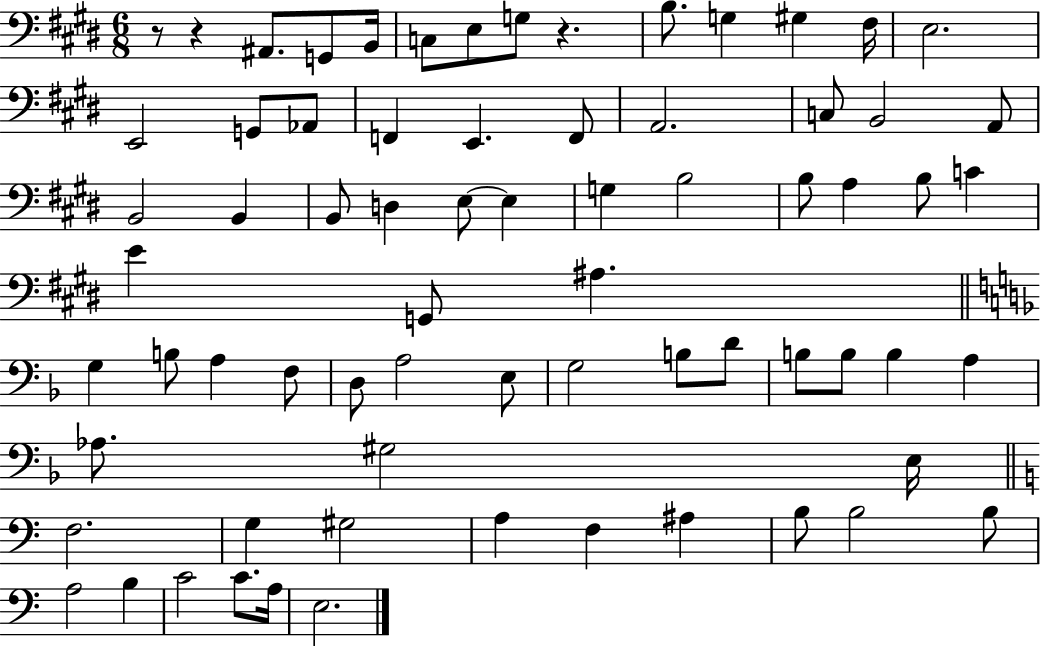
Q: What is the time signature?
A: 6/8